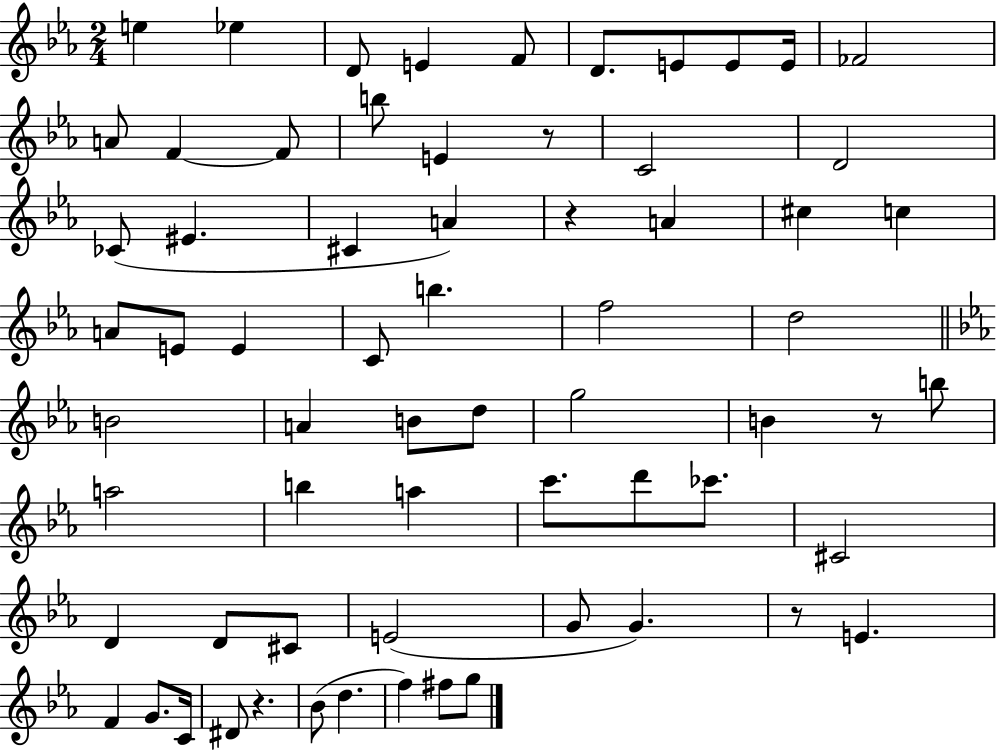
E5/q Eb5/q D4/e E4/q F4/e D4/e. E4/e E4/e E4/s Fb4/h A4/e F4/q F4/e B5/e E4/q R/e C4/h D4/h Cb4/e E#4/q. C#4/q A4/q R/q A4/q C#5/q C5/q A4/e E4/e E4/q C4/e B5/q. F5/h D5/h B4/h A4/q B4/e D5/e G5/h B4/q R/e B5/e A5/h B5/q A5/q C6/e. D6/e Cb6/e. C#4/h D4/q D4/e C#4/e E4/h G4/e G4/q. R/e E4/q. F4/q G4/e. C4/s D#4/e R/q. Bb4/e D5/q. F5/q F#5/e G5/e